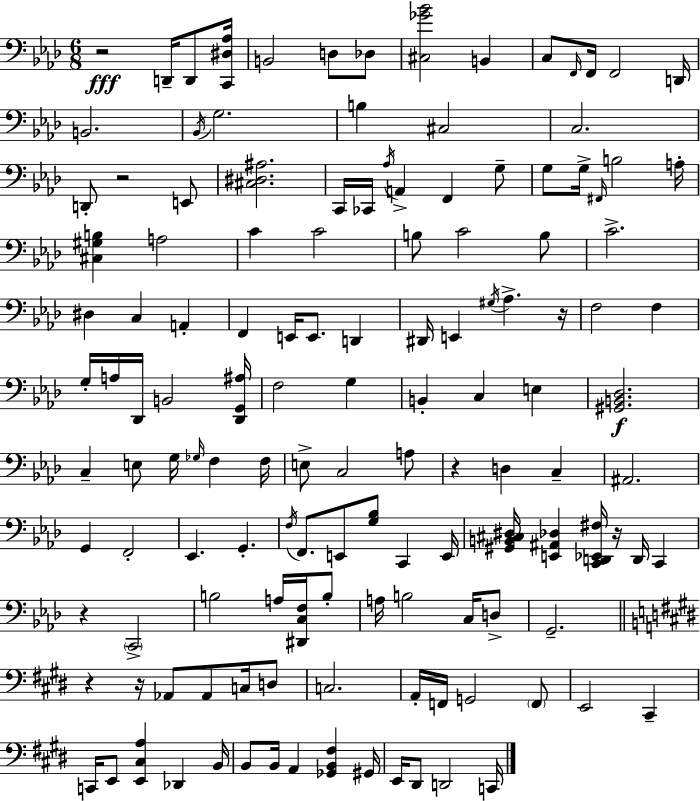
R/h D2/s D2/e [C2,D#3,Ab3]/s B2/h D3/e Db3/e [C#3,Gb4,Bb4]/h B2/q C3/e {F2/s} F2/s F2/h D2/s B2/h. {Bb2/s} G3/h. B3/q C#3/h C3/h. D2/e R/h E2/e [C#3,D#3,A#3]/h. C2/s Cb2/s {Ab3/s} A2/q F2/q G3/e G3/e G3/s {F#2/s} B3/h A3/s [C#3,G#3,B3]/q A3/h C4/q C4/h B3/e C4/h B3/e C4/h. D#3/q C3/q A2/q F2/q E2/s E2/e. D2/q D#2/s E2/q {G#3/s} Ab3/q. R/s F3/h F3/q G3/s A3/s Db2/s B2/h [Db2,G2,A#3]/s F3/h G3/q B2/q C3/q E3/q [G#2,B2,Db3]/h. C3/q E3/e G3/s {Gb3/s} F3/q F3/s E3/e C3/h A3/e R/q D3/q C3/q A#2/h. G2/q F2/h Eb2/q. G2/q. {F3/s} F2/e. E2/e [G3,Bb3]/e C2/q E2/s [G#2,B2,C#3,D#3]/s [E2,A#2,Db3]/q [C2,D2,Eb2,F#3]/s R/s D2/s C2/q R/q C2/h B3/h A3/s [D#2,C3,F3]/s B3/e A3/s B3/h C3/s D3/e G2/h. R/q R/s Ab2/e Ab2/e C3/s D3/e C3/h. A2/s F2/s G2/h F2/e E2/h C#2/q C2/s E2/e [E2,C#3,A3]/q Db2/q B2/s B2/e B2/s A2/q [Gb2,B2,F#3]/q G#2/s E2/s D#2/e D2/h C2/s